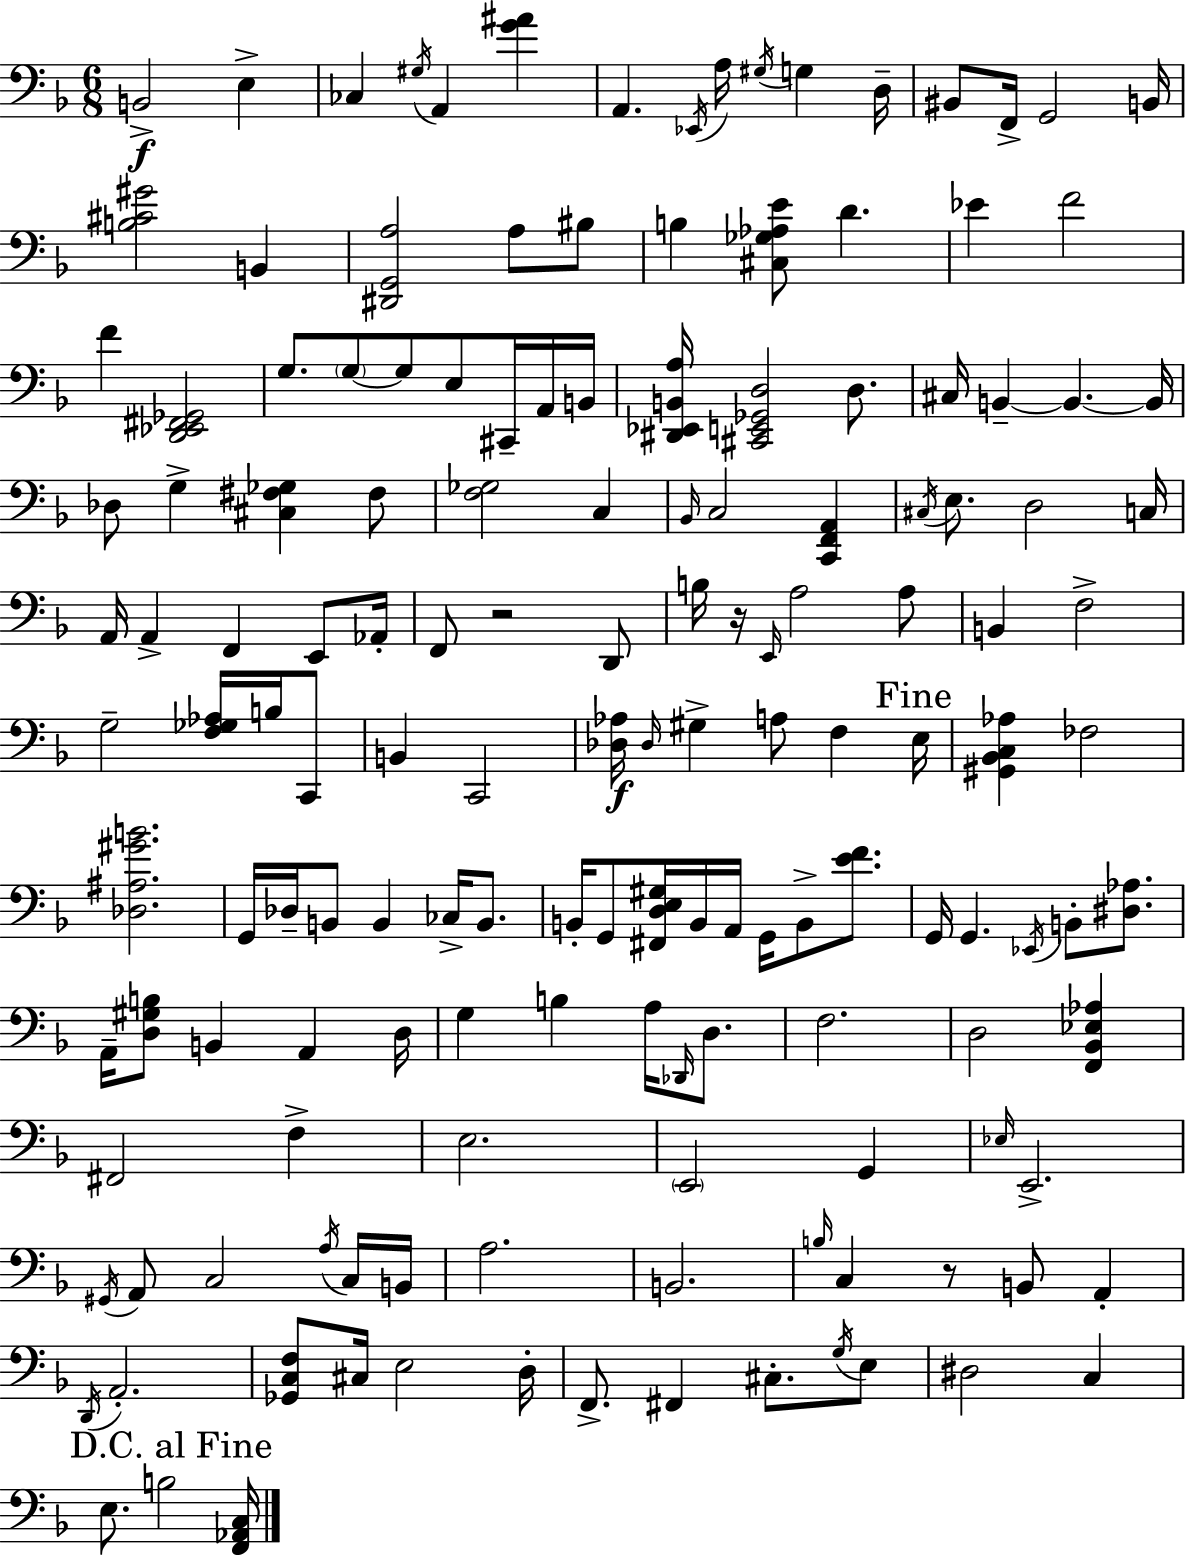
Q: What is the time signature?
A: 6/8